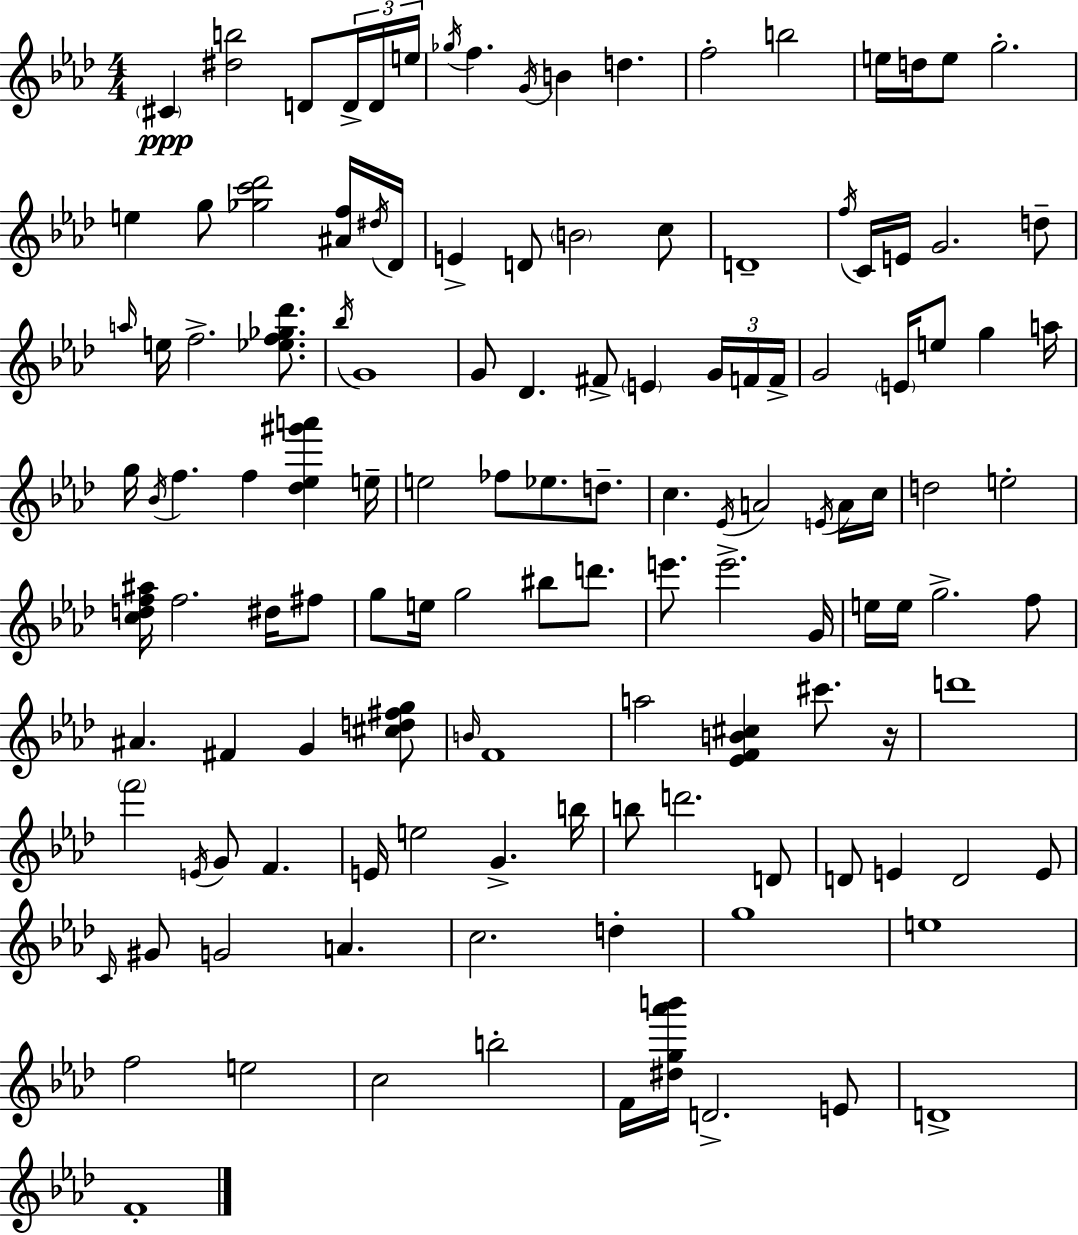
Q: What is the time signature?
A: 4/4